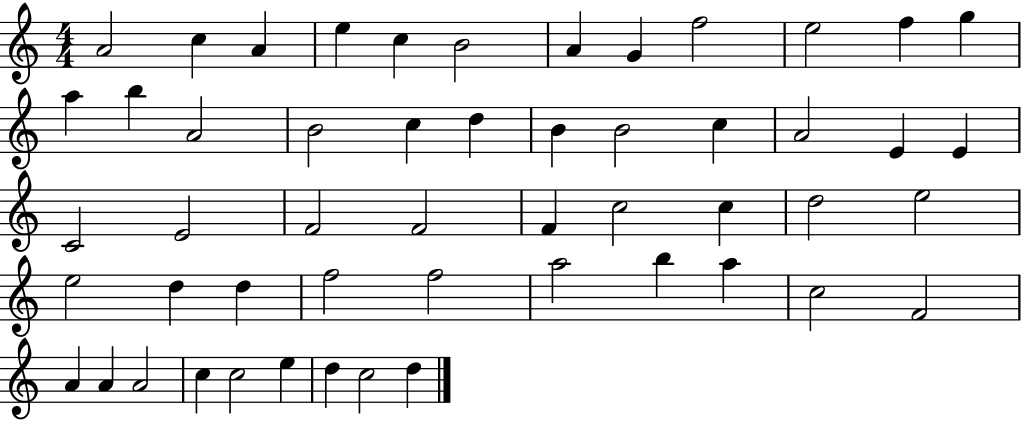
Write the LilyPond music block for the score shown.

{
  \clef treble
  \numericTimeSignature
  \time 4/4
  \key c \major
  a'2 c''4 a'4 | e''4 c''4 b'2 | a'4 g'4 f''2 | e''2 f''4 g''4 | \break a''4 b''4 a'2 | b'2 c''4 d''4 | b'4 b'2 c''4 | a'2 e'4 e'4 | \break c'2 e'2 | f'2 f'2 | f'4 c''2 c''4 | d''2 e''2 | \break e''2 d''4 d''4 | f''2 f''2 | a''2 b''4 a''4 | c''2 f'2 | \break a'4 a'4 a'2 | c''4 c''2 e''4 | d''4 c''2 d''4 | \bar "|."
}